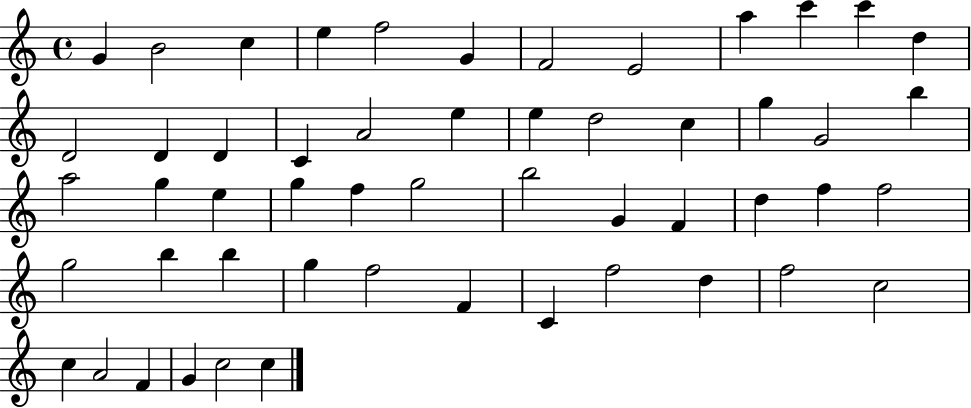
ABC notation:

X:1
T:
M:C
L:1/8
K:C
G2 B4 c2 | e2 f4 G2 | F4 E4 | a2 c'2 c'2 d2 |
D4 D2 D2 | C2 A4 e2 | e2 d4 c2 | g2 G4 b2 |
a4 g2 e2 | g2 f2 g4 | b4 G2 F2 | d2 f2 f4 |
g4 b2 b2 | g2 f4 F2 | C2 f4 d2 | f4 c4 |
c2 A4 F2 | G2 c4 c2 |]